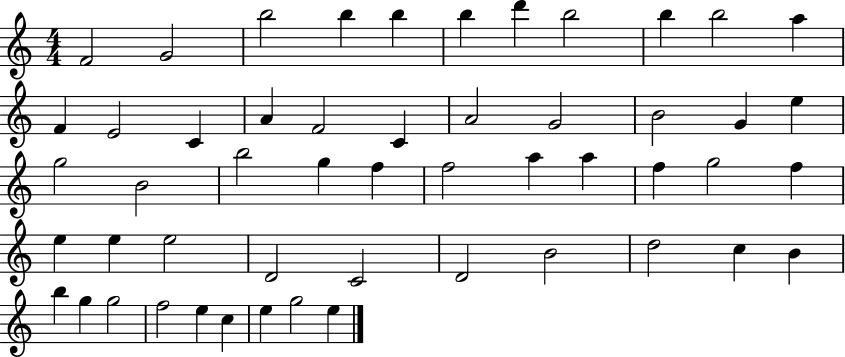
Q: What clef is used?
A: treble